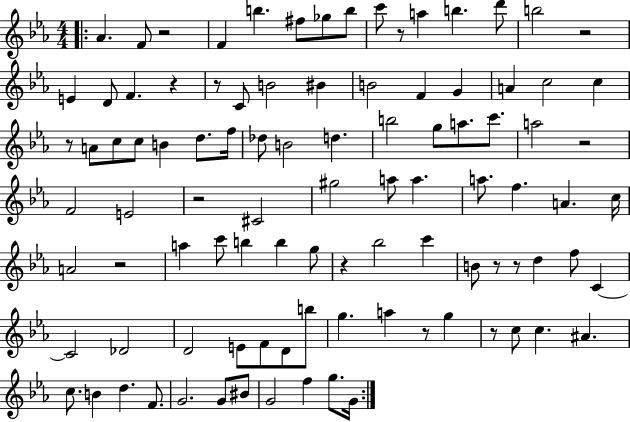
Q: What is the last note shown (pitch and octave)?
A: G4